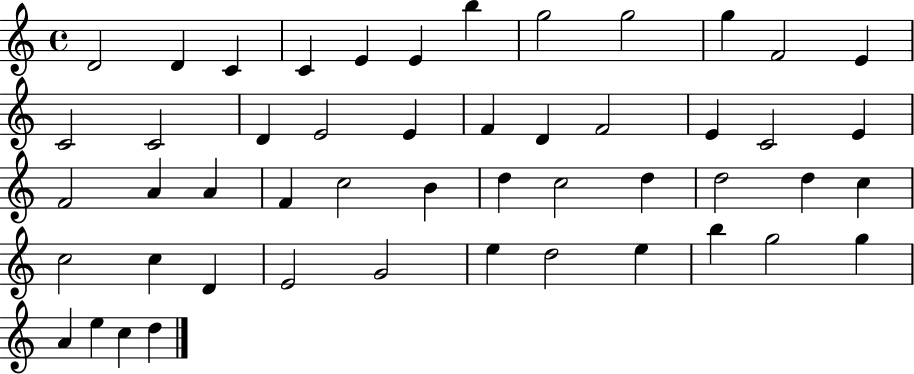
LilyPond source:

{
  \clef treble
  \time 4/4
  \defaultTimeSignature
  \key c \major
  d'2 d'4 c'4 | c'4 e'4 e'4 b''4 | g''2 g''2 | g''4 f'2 e'4 | \break c'2 c'2 | d'4 e'2 e'4 | f'4 d'4 f'2 | e'4 c'2 e'4 | \break f'2 a'4 a'4 | f'4 c''2 b'4 | d''4 c''2 d''4 | d''2 d''4 c''4 | \break c''2 c''4 d'4 | e'2 g'2 | e''4 d''2 e''4 | b''4 g''2 g''4 | \break a'4 e''4 c''4 d''4 | \bar "|."
}